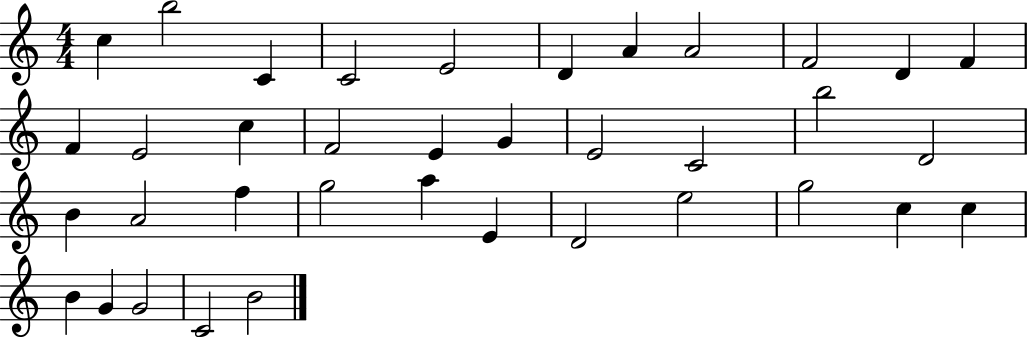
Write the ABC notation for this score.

X:1
T:
M:4/4
L:1/8
K:C
c2 b4 C2 | C4 E4 | D2 A2 A4 | F4 D2 F2 |
F2 E4 c2 | F4 E2 G2 | E4 C4 | b4 D4 |
B2 A4 f2 | g4 a2 E2 | D4 e4 | g4 c2 c2 |
B2 G2 G4 | C4 B4 |]